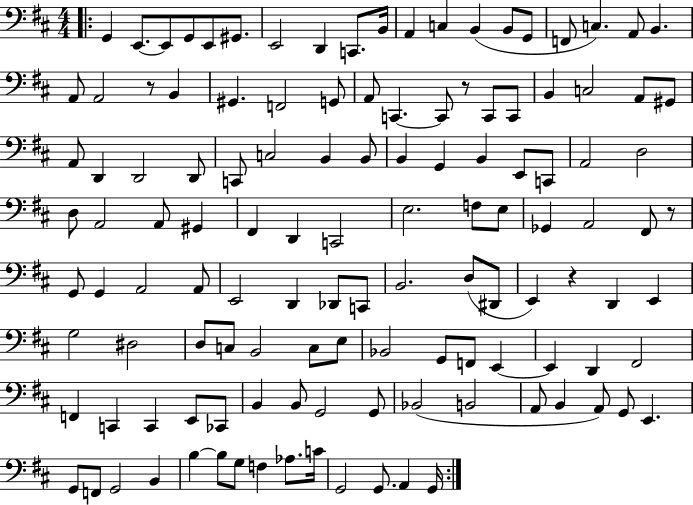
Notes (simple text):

G2/q E2/e. E2/e G2/e E2/e G#2/e. E2/h D2/q C2/e. B2/s A2/q C3/q B2/q B2/e G2/e F2/e C3/q. A2/e B2/q. A2/e A2/h R/e B2/q G#2/q. F2/h G2/e A2/e C2/q. C2/e R/e C2/e C2/e B2/q C3/h A2/e G#2/e A2/e D2/q D2/h D2/e C2/e C3/h B2/q B2/e B2/q G2/q B2/q E2/e C2/e A2/h D3/h D3/e A2/h A2/e G#2/q F#2/q D2/q C2/h E3/h. F3/e E3/e Gb2/q A2/h F#2/e R/e G2/e G2/q A2/h A2/e E2/h D2/q Db2/e C2/e B2/h. D3/e D#2/e E2/q R/q D2/q E2/q G3/h D#3/h D3/e C3/e B2/h C3/e E3/e Bb2/h G2/e F2/e E2/q E2/q D2/q F#2/h F2/q C2/q C2/q E2/e Cb2/e B2/q B2/e G2/h G2/e Bb2/h B2/h A2/e B2/q A2/e G2/e E2/q. G2/e F2/e G2/h B2/q B3/q B3/e G3/e F3/q Ab3/e. C4/s G2/h G2/e. A2/q G2/s